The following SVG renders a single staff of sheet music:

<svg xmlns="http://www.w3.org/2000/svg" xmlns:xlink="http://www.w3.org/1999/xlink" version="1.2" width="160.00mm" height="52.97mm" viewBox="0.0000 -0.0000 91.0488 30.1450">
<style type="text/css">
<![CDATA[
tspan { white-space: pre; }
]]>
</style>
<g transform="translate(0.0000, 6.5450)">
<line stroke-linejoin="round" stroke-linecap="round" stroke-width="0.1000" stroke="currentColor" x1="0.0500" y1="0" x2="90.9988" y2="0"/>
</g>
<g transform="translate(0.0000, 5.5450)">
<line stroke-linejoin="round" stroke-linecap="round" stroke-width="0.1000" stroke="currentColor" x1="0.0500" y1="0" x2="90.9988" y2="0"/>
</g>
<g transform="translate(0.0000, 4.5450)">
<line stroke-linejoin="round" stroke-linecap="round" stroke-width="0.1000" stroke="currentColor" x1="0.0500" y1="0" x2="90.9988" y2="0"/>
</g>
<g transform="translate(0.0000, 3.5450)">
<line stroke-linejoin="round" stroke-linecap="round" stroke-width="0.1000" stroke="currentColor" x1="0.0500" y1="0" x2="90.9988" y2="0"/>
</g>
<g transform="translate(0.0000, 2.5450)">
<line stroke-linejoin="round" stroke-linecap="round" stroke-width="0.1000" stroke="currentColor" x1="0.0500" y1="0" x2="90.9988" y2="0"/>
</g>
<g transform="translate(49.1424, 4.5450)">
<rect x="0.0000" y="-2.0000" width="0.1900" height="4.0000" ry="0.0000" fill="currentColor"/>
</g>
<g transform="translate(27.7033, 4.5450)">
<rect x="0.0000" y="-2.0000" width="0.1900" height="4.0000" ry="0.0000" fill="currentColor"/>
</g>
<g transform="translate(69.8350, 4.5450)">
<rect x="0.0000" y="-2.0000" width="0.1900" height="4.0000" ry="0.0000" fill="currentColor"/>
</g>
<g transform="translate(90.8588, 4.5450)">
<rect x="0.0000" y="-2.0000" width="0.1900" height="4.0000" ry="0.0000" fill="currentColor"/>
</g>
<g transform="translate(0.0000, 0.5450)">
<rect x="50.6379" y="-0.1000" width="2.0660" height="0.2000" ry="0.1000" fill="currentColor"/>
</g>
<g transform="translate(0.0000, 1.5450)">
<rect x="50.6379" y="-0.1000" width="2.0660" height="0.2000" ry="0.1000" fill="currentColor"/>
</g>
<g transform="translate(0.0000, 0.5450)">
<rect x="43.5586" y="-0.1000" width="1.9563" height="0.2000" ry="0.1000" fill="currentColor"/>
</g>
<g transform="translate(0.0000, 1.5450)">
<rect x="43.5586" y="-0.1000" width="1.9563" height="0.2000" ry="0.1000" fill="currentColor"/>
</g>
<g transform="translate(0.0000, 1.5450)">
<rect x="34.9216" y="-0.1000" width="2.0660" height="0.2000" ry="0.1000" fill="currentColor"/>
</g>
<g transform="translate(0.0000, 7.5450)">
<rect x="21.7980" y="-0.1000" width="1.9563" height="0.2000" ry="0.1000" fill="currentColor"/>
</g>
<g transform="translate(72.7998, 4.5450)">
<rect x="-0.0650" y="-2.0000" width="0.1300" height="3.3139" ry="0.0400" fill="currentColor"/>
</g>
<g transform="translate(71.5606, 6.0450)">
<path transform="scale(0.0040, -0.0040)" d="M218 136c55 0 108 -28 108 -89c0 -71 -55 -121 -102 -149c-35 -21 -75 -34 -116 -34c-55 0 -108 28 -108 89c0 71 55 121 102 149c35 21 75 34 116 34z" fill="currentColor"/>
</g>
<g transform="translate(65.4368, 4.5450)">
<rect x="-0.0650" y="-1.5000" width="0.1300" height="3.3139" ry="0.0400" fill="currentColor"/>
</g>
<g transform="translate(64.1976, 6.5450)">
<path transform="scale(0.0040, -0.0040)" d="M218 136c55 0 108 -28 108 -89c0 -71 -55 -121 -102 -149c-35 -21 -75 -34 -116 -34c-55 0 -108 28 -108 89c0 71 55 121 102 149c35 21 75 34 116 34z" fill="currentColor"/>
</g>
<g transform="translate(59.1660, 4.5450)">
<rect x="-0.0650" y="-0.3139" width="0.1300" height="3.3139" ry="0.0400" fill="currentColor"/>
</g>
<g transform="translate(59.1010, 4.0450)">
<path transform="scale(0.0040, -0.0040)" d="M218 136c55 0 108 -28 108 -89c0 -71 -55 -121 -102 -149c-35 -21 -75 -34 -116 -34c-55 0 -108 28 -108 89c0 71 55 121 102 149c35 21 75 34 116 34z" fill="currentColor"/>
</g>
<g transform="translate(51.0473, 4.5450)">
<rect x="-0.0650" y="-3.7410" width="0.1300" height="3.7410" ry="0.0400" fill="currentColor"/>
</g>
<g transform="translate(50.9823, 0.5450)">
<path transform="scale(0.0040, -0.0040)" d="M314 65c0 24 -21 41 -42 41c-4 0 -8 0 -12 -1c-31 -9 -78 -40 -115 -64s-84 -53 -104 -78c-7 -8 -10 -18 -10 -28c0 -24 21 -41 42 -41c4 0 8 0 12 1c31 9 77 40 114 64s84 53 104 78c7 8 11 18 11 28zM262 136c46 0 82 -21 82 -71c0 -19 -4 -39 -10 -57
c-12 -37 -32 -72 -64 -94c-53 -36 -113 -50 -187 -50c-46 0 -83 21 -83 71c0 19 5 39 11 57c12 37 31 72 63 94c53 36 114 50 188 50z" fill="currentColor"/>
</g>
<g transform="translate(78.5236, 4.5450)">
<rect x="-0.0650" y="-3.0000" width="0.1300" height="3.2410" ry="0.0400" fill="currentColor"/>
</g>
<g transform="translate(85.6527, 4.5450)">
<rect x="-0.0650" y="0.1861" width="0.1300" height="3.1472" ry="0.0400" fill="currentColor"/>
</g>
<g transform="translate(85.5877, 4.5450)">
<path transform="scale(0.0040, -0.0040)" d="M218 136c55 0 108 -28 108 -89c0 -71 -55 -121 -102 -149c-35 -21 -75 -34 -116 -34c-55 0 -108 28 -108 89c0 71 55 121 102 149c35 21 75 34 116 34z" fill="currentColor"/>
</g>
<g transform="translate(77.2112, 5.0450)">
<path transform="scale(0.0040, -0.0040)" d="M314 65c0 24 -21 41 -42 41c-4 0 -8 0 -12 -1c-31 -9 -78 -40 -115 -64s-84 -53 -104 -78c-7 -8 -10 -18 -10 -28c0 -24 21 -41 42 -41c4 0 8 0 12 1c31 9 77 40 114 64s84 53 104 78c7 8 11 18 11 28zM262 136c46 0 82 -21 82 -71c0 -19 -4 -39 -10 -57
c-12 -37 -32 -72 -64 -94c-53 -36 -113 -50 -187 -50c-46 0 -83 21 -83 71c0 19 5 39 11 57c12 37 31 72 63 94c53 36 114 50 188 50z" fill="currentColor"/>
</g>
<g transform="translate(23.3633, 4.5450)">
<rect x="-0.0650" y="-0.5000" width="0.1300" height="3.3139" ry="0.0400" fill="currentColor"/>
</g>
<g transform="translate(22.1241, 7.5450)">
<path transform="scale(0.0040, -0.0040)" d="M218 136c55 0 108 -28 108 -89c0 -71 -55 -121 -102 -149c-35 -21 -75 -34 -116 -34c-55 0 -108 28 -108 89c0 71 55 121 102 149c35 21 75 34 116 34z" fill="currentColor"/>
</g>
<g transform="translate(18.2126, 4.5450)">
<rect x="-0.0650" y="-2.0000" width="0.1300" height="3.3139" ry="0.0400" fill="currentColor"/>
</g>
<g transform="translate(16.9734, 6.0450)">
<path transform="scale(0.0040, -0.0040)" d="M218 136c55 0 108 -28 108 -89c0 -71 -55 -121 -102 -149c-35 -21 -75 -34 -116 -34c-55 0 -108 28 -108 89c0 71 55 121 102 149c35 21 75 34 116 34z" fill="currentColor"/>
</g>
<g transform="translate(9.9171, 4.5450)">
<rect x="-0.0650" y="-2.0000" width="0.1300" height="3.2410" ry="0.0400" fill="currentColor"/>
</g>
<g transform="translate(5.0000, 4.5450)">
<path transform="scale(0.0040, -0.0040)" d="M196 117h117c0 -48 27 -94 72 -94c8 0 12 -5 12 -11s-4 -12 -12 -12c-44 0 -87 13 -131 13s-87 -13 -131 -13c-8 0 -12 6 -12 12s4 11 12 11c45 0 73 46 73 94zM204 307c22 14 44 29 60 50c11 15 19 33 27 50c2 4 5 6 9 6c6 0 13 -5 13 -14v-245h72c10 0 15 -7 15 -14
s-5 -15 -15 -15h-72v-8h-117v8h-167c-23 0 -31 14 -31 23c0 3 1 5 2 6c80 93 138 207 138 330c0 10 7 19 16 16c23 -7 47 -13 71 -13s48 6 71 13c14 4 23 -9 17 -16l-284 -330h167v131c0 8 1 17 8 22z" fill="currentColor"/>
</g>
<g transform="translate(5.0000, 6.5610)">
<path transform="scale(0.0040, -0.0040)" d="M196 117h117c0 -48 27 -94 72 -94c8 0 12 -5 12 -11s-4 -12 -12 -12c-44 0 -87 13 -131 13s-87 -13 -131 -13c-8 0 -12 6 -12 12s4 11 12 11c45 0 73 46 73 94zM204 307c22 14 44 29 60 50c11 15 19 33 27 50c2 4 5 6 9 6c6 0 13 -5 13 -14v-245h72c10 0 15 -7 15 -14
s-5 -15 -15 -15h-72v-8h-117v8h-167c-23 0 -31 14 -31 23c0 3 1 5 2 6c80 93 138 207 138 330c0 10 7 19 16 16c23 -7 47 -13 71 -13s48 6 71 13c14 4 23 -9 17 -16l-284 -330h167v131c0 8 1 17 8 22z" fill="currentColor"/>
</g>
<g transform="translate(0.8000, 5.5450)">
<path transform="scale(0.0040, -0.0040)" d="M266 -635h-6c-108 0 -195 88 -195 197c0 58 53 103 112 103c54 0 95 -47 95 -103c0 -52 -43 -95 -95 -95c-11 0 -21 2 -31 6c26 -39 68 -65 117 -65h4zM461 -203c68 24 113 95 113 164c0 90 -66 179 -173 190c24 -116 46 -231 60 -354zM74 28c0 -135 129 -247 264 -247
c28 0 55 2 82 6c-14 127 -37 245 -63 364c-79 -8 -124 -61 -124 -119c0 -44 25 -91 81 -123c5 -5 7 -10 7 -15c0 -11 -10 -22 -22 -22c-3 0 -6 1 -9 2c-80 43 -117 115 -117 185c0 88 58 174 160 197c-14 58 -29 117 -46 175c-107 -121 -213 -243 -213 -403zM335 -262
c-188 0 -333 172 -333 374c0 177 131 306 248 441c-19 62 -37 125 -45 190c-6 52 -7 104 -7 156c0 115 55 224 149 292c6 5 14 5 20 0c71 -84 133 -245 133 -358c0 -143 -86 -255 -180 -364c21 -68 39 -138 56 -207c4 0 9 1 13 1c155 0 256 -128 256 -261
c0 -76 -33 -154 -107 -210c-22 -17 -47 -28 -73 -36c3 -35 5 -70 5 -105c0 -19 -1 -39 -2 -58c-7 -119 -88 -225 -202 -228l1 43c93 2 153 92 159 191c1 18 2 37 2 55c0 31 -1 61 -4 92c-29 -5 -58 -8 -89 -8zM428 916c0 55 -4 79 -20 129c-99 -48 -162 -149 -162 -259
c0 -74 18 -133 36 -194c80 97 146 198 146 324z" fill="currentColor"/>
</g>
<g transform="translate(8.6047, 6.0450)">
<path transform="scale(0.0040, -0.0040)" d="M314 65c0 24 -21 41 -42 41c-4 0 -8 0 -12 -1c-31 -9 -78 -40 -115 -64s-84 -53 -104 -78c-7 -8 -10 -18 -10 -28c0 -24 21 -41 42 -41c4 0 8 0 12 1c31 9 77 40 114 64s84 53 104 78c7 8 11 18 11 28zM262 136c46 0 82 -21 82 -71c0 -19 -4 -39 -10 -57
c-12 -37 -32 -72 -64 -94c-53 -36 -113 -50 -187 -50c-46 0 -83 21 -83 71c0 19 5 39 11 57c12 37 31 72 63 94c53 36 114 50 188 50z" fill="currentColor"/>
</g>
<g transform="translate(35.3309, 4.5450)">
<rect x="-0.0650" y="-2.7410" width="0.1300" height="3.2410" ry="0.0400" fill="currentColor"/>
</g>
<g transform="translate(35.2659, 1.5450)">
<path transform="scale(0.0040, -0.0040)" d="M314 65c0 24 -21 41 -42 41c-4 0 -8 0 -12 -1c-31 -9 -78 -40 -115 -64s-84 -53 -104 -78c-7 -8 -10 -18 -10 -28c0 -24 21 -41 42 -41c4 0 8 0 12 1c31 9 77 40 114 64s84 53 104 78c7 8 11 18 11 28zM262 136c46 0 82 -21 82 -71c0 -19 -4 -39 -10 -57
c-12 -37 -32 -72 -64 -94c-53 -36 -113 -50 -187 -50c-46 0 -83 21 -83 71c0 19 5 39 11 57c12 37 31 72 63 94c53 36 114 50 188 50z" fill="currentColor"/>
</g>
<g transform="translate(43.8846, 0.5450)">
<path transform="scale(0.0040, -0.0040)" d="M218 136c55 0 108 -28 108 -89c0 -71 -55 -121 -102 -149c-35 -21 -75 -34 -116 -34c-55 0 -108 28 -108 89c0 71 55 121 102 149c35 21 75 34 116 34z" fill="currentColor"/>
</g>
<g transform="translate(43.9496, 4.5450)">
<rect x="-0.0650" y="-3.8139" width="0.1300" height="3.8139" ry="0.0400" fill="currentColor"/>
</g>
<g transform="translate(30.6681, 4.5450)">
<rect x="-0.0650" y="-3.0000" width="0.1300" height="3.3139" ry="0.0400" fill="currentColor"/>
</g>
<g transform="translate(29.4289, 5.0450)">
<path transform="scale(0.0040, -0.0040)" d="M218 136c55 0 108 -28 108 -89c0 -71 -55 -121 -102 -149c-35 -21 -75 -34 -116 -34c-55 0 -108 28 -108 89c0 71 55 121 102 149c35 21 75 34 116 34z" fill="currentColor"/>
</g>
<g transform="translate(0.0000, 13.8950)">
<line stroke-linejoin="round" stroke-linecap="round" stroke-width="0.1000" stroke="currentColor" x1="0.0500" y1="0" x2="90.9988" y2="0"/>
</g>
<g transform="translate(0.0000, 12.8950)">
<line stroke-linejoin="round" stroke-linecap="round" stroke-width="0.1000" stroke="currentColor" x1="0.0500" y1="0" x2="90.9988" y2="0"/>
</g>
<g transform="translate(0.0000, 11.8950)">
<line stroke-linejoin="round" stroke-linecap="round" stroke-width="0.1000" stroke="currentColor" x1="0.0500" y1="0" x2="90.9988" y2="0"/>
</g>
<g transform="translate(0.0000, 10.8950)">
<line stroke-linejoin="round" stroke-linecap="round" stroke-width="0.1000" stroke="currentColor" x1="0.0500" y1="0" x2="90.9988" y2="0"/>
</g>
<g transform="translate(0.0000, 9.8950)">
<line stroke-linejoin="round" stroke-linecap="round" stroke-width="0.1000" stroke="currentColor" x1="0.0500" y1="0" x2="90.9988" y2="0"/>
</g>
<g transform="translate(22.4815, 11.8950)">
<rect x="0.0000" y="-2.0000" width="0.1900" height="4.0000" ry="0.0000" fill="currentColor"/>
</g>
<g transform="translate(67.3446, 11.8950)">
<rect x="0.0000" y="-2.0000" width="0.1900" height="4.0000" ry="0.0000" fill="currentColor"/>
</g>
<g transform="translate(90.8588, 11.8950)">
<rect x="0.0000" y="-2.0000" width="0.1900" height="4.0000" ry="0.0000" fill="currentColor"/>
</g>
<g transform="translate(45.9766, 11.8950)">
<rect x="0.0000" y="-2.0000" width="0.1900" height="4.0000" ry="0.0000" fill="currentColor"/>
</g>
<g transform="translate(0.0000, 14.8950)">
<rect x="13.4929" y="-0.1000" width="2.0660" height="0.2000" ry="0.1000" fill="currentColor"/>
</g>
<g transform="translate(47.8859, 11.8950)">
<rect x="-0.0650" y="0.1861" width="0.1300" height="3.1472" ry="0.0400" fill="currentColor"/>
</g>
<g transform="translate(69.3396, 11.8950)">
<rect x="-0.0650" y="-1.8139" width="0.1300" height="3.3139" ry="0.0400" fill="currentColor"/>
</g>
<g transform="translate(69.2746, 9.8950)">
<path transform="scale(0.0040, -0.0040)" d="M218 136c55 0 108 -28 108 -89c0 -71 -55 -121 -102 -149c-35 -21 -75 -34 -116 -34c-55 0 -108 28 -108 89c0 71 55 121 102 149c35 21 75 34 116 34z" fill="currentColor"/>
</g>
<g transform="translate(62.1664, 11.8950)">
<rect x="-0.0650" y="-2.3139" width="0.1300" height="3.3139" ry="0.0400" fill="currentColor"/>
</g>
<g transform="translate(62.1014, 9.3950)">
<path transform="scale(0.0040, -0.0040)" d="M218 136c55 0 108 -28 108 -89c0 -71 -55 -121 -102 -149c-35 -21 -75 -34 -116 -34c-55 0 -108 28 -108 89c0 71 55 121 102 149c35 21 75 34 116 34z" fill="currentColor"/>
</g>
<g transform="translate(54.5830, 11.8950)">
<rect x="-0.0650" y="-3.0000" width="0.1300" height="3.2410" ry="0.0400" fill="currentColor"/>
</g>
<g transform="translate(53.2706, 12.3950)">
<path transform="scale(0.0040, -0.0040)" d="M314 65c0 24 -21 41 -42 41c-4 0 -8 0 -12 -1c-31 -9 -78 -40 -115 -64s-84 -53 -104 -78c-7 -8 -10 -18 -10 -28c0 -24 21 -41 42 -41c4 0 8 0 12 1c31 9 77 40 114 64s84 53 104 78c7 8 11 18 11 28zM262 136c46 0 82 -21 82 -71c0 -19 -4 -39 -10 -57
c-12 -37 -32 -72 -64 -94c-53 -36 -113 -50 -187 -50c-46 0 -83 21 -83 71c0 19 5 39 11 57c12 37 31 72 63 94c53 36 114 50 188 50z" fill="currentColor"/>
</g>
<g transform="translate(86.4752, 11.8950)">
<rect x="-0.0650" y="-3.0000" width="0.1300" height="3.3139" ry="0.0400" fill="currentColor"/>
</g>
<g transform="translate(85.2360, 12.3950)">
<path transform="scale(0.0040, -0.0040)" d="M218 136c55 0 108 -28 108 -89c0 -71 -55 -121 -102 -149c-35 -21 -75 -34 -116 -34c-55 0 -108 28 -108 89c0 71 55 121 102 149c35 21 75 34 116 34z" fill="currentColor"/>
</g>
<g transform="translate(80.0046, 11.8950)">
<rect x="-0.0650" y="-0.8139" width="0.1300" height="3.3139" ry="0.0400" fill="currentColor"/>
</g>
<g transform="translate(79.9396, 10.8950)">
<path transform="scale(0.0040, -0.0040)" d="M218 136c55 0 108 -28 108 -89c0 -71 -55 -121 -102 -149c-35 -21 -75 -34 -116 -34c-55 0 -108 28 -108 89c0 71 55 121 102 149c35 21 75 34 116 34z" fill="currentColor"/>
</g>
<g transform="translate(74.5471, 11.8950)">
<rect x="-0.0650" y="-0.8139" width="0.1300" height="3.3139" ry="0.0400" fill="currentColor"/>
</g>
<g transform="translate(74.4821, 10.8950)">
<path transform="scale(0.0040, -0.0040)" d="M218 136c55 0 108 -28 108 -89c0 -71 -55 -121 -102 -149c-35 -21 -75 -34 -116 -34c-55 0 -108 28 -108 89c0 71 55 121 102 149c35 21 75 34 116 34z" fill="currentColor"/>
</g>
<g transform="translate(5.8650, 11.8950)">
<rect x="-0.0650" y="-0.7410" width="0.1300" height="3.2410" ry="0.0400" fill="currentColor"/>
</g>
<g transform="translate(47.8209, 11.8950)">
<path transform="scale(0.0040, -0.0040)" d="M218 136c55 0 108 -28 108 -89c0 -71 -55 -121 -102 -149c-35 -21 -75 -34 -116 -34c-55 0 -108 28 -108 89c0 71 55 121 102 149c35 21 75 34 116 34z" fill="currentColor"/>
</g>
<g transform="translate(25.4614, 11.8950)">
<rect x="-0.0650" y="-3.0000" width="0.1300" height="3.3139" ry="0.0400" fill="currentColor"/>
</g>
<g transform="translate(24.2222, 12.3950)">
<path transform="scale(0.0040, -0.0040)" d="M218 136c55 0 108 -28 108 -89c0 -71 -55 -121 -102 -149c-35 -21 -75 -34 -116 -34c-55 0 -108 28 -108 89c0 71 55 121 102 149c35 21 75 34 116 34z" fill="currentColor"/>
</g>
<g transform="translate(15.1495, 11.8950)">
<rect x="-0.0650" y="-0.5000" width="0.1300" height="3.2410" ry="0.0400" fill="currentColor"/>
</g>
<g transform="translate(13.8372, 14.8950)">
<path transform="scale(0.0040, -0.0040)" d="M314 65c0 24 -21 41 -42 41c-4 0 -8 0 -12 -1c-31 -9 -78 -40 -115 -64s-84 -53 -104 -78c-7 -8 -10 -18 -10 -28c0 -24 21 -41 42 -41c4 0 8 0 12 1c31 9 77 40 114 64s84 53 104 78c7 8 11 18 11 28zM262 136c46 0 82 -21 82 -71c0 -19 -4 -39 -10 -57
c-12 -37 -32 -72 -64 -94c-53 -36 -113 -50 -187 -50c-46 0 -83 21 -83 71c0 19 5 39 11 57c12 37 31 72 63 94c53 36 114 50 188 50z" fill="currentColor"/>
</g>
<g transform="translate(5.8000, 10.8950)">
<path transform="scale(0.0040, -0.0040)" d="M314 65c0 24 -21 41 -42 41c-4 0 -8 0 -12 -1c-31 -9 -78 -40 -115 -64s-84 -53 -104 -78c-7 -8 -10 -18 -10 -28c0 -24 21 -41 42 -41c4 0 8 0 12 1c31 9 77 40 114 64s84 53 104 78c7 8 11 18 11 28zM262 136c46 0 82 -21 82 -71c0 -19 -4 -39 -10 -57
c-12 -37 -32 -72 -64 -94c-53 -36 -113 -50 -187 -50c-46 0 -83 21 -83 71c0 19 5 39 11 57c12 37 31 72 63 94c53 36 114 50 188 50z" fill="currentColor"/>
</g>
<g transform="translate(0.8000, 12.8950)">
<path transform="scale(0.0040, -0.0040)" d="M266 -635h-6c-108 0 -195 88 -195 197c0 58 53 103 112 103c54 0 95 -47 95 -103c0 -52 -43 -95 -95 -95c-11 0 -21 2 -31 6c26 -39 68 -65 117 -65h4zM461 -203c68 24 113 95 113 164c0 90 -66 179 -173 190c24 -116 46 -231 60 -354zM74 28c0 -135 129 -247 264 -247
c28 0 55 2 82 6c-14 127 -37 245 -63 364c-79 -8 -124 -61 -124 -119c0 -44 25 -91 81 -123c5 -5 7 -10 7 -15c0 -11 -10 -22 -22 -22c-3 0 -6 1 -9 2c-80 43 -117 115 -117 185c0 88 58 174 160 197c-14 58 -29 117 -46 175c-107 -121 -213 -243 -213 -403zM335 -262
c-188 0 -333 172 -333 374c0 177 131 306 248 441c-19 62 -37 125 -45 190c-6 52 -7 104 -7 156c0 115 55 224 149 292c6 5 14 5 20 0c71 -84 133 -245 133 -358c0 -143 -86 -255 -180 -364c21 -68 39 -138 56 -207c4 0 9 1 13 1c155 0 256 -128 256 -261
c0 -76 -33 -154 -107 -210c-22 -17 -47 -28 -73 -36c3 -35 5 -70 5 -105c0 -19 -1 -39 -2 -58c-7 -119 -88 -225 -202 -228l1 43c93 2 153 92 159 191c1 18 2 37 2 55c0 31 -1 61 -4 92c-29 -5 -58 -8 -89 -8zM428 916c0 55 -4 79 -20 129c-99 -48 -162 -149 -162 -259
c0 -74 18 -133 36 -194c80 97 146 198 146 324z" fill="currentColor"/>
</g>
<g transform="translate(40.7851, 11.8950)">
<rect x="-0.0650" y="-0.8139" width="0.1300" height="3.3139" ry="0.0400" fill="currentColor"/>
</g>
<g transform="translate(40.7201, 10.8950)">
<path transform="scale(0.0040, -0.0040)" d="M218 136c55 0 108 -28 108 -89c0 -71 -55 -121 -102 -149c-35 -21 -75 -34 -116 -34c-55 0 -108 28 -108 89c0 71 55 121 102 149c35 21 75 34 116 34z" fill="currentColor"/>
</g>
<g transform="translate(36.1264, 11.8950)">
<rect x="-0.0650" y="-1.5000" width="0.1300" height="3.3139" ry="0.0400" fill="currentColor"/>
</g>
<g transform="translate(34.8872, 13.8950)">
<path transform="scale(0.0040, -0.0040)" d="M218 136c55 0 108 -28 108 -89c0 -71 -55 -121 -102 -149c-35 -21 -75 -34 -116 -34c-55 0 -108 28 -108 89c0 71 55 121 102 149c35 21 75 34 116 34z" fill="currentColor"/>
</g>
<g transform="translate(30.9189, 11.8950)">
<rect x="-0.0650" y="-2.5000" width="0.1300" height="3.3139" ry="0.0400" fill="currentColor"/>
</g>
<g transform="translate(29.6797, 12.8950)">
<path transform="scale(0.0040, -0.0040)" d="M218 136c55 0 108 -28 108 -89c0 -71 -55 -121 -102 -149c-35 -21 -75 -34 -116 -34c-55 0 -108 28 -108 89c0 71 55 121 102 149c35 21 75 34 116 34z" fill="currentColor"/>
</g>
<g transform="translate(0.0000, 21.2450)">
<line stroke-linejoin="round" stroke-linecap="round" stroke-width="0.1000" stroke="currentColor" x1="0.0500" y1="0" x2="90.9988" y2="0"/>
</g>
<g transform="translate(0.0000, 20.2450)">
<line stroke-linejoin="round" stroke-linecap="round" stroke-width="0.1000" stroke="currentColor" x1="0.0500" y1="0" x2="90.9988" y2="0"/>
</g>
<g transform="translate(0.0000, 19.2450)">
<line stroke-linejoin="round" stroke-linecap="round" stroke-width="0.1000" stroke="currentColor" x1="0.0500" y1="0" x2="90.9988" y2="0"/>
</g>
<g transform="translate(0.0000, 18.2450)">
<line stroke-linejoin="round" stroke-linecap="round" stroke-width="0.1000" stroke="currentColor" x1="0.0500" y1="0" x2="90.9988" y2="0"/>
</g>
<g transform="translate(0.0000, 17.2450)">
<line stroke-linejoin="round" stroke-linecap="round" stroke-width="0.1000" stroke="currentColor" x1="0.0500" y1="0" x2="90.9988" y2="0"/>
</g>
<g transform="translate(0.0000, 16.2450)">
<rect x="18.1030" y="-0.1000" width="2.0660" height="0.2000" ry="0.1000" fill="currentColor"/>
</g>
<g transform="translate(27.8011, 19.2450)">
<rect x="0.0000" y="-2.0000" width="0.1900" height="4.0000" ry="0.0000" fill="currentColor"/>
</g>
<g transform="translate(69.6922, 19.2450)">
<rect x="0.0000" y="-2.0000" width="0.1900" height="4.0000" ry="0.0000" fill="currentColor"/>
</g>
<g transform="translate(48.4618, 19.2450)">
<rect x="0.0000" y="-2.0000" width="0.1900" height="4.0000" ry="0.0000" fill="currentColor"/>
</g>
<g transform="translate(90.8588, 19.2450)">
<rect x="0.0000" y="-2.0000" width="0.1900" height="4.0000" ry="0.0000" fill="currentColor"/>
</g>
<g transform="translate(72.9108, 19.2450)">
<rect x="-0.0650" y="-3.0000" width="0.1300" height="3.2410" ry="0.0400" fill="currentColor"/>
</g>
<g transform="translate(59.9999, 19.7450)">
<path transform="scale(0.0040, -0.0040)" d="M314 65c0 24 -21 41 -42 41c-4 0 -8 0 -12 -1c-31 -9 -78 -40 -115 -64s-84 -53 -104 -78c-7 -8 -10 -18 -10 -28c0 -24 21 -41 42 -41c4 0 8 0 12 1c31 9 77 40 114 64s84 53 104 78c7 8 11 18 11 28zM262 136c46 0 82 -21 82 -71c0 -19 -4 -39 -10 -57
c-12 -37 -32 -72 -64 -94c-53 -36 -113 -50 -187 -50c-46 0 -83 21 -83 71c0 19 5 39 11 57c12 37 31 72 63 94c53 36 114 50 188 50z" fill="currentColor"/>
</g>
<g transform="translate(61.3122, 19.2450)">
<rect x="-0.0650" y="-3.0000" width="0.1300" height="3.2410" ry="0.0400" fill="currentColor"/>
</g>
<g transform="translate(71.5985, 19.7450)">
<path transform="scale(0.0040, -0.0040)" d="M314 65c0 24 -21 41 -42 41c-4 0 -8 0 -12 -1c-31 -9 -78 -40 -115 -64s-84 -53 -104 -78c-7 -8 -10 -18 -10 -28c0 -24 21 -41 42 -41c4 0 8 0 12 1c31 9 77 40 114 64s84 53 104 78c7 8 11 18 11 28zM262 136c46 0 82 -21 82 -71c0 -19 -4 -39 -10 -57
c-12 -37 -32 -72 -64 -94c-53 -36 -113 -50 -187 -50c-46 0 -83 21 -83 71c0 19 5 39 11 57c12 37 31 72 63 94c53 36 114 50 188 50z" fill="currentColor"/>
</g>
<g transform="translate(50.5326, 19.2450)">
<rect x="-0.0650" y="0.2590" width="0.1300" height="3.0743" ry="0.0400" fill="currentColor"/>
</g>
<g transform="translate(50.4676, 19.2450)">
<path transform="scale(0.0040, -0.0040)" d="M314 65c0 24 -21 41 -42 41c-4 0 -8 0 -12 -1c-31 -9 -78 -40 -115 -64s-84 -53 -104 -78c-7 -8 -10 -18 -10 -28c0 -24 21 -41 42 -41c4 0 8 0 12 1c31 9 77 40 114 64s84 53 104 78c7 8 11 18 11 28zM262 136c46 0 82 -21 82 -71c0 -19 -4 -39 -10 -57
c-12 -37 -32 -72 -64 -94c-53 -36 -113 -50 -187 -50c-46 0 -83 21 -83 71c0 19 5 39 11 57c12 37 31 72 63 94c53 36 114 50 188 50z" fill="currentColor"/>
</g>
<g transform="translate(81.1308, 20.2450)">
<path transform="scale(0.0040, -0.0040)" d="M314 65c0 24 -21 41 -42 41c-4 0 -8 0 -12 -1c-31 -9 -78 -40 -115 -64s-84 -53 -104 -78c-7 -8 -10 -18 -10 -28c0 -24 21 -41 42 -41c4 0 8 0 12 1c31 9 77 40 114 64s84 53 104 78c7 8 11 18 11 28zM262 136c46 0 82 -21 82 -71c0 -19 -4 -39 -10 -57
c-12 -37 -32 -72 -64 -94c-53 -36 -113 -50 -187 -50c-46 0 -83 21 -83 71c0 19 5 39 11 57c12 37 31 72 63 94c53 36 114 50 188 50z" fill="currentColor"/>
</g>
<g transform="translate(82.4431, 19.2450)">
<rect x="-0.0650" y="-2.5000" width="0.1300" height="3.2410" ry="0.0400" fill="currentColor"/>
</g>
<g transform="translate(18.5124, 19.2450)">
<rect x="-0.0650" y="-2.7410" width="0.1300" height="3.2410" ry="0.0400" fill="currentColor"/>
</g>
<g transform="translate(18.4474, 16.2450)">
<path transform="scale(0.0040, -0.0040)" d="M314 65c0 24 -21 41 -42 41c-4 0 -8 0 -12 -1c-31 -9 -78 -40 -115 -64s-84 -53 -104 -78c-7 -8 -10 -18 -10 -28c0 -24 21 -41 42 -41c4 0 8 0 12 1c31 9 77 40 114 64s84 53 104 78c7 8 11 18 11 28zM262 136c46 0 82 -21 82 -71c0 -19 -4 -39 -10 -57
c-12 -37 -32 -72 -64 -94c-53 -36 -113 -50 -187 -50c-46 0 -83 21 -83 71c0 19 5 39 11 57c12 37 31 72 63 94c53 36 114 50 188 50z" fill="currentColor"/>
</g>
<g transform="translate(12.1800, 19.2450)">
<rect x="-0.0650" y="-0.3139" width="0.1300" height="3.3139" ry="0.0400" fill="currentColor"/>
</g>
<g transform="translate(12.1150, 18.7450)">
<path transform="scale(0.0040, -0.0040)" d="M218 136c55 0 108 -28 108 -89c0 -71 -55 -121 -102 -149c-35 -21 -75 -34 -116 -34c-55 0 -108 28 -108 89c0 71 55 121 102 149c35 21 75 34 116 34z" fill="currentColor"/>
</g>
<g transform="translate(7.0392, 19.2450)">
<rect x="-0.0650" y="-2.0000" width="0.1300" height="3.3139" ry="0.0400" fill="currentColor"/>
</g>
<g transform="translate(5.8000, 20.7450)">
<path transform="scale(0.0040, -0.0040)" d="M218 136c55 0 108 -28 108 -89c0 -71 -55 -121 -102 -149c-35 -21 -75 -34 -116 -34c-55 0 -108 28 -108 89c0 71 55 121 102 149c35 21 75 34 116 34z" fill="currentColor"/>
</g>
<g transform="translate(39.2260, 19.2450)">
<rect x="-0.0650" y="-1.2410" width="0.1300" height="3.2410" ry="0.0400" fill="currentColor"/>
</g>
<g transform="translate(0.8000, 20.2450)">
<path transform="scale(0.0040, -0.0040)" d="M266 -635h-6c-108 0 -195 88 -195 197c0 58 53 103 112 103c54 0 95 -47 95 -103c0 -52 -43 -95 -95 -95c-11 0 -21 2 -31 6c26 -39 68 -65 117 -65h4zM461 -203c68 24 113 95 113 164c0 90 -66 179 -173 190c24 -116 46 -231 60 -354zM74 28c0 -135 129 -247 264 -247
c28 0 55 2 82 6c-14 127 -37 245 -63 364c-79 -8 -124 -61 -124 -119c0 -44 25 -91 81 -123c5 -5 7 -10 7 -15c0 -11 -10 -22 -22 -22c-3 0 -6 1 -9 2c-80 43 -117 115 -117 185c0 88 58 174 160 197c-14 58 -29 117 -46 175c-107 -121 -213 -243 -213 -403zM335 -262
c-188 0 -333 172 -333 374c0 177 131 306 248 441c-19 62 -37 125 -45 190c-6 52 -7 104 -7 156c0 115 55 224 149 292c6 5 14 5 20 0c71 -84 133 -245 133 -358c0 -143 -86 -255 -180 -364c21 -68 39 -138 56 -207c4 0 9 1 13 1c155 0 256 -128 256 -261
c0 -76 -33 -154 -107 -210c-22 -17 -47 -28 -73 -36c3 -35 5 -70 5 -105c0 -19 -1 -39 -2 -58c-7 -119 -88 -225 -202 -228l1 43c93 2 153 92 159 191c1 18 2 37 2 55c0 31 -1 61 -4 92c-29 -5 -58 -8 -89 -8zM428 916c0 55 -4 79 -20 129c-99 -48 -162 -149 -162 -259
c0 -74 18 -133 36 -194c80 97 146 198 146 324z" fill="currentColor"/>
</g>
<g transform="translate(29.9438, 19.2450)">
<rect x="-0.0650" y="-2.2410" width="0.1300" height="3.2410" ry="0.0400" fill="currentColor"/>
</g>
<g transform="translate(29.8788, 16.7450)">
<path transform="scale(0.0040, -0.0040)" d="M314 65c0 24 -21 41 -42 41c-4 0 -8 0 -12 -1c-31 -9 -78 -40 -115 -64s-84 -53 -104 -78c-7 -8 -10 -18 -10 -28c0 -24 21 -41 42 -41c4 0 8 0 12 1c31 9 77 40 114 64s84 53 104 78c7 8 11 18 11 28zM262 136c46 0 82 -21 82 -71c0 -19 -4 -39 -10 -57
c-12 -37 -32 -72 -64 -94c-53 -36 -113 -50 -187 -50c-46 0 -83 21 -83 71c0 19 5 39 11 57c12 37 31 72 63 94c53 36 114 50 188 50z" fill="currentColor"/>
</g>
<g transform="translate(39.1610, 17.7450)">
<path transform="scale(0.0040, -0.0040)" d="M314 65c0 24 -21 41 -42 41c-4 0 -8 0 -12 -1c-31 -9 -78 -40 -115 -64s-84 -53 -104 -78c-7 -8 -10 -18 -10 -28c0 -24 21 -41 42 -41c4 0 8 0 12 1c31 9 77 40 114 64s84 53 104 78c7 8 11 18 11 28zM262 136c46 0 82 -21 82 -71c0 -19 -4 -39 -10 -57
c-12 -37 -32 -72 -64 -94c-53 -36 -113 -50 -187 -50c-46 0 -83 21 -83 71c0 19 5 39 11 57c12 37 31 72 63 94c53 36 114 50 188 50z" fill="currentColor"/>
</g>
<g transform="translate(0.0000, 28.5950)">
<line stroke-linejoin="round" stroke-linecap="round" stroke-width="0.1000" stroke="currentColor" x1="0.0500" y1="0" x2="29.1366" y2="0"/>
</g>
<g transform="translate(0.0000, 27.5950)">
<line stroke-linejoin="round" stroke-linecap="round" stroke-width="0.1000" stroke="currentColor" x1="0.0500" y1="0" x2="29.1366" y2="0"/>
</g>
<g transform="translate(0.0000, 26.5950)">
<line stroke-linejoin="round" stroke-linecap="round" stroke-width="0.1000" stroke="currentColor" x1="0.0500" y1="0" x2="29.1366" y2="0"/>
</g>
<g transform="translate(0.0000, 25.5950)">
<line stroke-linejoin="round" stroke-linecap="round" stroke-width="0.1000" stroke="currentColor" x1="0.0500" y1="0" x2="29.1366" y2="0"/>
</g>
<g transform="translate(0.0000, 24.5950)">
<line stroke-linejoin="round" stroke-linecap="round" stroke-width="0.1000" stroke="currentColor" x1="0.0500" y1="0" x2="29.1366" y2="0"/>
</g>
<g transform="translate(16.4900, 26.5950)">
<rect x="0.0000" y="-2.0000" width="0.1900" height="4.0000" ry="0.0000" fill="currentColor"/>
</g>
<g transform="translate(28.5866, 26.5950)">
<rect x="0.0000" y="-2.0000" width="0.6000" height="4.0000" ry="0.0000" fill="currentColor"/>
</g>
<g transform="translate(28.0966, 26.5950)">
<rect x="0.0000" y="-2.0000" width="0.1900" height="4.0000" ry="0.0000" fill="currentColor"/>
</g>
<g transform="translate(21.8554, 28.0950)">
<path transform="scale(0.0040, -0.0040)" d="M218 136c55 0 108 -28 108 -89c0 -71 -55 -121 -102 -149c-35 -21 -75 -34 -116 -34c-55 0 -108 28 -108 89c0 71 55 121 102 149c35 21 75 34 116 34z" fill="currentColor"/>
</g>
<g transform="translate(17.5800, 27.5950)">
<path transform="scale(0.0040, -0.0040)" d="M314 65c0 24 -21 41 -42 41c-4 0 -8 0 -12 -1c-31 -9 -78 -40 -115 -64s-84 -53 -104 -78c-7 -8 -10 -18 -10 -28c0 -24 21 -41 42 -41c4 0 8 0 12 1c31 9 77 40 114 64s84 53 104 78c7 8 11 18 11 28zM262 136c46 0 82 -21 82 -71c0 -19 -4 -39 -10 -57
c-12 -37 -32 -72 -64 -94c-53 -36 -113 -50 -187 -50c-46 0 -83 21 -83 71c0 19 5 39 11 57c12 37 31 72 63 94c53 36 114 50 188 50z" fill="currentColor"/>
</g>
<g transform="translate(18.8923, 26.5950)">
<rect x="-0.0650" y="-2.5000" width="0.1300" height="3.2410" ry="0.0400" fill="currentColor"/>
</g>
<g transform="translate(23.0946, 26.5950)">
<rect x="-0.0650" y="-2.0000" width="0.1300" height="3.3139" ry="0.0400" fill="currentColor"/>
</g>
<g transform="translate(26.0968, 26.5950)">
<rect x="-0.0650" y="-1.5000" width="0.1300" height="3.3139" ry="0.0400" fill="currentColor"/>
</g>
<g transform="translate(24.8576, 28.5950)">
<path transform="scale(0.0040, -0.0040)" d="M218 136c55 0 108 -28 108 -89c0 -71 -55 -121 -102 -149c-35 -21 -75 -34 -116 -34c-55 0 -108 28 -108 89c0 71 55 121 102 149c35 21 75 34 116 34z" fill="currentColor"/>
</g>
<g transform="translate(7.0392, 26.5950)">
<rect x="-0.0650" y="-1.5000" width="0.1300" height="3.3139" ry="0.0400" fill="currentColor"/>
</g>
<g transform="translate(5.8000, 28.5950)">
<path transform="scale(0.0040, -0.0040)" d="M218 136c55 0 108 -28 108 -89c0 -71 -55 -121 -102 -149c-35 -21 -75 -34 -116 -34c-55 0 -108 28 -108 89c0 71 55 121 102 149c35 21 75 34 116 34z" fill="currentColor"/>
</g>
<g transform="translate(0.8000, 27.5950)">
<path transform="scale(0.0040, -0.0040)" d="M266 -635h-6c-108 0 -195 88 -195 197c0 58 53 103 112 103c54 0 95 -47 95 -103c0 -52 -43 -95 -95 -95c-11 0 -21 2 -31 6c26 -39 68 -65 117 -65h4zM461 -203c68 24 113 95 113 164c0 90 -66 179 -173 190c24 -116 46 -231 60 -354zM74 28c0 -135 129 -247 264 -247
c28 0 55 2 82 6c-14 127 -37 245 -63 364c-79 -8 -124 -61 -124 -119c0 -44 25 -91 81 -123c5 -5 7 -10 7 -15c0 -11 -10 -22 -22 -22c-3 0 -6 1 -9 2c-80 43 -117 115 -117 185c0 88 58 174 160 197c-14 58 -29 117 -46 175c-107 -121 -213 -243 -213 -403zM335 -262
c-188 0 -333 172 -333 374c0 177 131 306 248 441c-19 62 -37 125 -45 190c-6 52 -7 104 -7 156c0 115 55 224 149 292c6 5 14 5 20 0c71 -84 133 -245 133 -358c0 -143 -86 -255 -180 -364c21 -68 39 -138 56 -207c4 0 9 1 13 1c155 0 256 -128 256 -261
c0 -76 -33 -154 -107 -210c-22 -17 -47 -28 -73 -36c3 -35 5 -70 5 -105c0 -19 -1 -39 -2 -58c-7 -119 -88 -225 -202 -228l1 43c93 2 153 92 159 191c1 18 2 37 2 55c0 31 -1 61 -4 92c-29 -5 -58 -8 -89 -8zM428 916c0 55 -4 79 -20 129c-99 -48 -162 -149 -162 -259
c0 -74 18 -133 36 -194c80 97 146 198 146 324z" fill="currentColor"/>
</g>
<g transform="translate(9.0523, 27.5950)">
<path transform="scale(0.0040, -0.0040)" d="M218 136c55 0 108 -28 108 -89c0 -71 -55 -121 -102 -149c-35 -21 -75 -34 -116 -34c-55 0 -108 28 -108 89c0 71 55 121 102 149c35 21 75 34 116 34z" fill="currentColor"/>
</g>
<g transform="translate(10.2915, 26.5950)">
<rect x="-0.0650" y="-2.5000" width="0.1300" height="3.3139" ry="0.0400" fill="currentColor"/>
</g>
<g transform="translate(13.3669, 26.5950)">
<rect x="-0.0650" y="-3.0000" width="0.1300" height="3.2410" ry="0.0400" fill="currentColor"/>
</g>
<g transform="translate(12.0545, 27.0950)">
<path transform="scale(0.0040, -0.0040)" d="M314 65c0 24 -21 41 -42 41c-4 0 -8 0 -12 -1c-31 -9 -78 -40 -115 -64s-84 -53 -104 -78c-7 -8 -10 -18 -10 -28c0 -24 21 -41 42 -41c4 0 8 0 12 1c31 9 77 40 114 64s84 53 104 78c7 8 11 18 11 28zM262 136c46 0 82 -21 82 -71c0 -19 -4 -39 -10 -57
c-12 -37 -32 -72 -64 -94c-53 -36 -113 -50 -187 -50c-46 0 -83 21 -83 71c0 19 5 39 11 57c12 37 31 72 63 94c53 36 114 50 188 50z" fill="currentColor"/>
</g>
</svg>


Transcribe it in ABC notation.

X:1
T:
M:4/4
L:1/8
K:C
F4 F2 C2 | A2 a4 c'2 | c'4 c2 E2 | F2 A4 B2 |
d4 C4 | A2 G2 E2 d2 | B2 A4 g2 | f2 d2 d2 A2 |
F2 c2 a4 | g4 e4 | B4 A4 | A4 G4 |
E2 G2 A4 | G4 F2 E2 |]